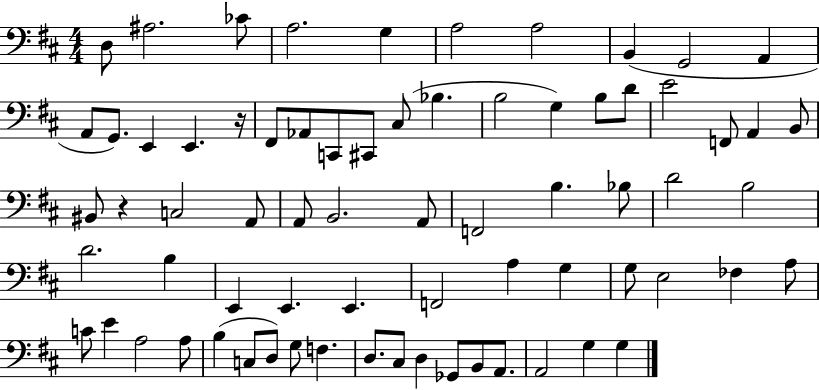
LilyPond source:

{
  \clef bass
  \numericTimeSignature
  \time 4/4
  \key d \major
  d8 ais2. ces'8 | a2. g4 | a2 a2 | b,4( g,2 a,4 | \break a,8 g,8.) e,4 e,4. r16 | fis,8 aes,8 c,8 cis,8 cis8( bes4. | b2 g4) b8 d'8 | e'2 f,8 a,4 b,8 | \break bis,8 r4 c2 a,8 | a,8 b,2. a,8 | f,2 b4. bes8 | d'2 b2 | \break d'2. b4 | e,4 e,4. e,4. | f,2 a4 g4 | g8 e2 fes4 a8 | \break c'8 e'4 a2 a8 | b4( c8 d8) g8 f4. | d8. cis8 d4 ges,8 b,8 a,8. | a,2 g4 g4 | \break \bar "|."
}